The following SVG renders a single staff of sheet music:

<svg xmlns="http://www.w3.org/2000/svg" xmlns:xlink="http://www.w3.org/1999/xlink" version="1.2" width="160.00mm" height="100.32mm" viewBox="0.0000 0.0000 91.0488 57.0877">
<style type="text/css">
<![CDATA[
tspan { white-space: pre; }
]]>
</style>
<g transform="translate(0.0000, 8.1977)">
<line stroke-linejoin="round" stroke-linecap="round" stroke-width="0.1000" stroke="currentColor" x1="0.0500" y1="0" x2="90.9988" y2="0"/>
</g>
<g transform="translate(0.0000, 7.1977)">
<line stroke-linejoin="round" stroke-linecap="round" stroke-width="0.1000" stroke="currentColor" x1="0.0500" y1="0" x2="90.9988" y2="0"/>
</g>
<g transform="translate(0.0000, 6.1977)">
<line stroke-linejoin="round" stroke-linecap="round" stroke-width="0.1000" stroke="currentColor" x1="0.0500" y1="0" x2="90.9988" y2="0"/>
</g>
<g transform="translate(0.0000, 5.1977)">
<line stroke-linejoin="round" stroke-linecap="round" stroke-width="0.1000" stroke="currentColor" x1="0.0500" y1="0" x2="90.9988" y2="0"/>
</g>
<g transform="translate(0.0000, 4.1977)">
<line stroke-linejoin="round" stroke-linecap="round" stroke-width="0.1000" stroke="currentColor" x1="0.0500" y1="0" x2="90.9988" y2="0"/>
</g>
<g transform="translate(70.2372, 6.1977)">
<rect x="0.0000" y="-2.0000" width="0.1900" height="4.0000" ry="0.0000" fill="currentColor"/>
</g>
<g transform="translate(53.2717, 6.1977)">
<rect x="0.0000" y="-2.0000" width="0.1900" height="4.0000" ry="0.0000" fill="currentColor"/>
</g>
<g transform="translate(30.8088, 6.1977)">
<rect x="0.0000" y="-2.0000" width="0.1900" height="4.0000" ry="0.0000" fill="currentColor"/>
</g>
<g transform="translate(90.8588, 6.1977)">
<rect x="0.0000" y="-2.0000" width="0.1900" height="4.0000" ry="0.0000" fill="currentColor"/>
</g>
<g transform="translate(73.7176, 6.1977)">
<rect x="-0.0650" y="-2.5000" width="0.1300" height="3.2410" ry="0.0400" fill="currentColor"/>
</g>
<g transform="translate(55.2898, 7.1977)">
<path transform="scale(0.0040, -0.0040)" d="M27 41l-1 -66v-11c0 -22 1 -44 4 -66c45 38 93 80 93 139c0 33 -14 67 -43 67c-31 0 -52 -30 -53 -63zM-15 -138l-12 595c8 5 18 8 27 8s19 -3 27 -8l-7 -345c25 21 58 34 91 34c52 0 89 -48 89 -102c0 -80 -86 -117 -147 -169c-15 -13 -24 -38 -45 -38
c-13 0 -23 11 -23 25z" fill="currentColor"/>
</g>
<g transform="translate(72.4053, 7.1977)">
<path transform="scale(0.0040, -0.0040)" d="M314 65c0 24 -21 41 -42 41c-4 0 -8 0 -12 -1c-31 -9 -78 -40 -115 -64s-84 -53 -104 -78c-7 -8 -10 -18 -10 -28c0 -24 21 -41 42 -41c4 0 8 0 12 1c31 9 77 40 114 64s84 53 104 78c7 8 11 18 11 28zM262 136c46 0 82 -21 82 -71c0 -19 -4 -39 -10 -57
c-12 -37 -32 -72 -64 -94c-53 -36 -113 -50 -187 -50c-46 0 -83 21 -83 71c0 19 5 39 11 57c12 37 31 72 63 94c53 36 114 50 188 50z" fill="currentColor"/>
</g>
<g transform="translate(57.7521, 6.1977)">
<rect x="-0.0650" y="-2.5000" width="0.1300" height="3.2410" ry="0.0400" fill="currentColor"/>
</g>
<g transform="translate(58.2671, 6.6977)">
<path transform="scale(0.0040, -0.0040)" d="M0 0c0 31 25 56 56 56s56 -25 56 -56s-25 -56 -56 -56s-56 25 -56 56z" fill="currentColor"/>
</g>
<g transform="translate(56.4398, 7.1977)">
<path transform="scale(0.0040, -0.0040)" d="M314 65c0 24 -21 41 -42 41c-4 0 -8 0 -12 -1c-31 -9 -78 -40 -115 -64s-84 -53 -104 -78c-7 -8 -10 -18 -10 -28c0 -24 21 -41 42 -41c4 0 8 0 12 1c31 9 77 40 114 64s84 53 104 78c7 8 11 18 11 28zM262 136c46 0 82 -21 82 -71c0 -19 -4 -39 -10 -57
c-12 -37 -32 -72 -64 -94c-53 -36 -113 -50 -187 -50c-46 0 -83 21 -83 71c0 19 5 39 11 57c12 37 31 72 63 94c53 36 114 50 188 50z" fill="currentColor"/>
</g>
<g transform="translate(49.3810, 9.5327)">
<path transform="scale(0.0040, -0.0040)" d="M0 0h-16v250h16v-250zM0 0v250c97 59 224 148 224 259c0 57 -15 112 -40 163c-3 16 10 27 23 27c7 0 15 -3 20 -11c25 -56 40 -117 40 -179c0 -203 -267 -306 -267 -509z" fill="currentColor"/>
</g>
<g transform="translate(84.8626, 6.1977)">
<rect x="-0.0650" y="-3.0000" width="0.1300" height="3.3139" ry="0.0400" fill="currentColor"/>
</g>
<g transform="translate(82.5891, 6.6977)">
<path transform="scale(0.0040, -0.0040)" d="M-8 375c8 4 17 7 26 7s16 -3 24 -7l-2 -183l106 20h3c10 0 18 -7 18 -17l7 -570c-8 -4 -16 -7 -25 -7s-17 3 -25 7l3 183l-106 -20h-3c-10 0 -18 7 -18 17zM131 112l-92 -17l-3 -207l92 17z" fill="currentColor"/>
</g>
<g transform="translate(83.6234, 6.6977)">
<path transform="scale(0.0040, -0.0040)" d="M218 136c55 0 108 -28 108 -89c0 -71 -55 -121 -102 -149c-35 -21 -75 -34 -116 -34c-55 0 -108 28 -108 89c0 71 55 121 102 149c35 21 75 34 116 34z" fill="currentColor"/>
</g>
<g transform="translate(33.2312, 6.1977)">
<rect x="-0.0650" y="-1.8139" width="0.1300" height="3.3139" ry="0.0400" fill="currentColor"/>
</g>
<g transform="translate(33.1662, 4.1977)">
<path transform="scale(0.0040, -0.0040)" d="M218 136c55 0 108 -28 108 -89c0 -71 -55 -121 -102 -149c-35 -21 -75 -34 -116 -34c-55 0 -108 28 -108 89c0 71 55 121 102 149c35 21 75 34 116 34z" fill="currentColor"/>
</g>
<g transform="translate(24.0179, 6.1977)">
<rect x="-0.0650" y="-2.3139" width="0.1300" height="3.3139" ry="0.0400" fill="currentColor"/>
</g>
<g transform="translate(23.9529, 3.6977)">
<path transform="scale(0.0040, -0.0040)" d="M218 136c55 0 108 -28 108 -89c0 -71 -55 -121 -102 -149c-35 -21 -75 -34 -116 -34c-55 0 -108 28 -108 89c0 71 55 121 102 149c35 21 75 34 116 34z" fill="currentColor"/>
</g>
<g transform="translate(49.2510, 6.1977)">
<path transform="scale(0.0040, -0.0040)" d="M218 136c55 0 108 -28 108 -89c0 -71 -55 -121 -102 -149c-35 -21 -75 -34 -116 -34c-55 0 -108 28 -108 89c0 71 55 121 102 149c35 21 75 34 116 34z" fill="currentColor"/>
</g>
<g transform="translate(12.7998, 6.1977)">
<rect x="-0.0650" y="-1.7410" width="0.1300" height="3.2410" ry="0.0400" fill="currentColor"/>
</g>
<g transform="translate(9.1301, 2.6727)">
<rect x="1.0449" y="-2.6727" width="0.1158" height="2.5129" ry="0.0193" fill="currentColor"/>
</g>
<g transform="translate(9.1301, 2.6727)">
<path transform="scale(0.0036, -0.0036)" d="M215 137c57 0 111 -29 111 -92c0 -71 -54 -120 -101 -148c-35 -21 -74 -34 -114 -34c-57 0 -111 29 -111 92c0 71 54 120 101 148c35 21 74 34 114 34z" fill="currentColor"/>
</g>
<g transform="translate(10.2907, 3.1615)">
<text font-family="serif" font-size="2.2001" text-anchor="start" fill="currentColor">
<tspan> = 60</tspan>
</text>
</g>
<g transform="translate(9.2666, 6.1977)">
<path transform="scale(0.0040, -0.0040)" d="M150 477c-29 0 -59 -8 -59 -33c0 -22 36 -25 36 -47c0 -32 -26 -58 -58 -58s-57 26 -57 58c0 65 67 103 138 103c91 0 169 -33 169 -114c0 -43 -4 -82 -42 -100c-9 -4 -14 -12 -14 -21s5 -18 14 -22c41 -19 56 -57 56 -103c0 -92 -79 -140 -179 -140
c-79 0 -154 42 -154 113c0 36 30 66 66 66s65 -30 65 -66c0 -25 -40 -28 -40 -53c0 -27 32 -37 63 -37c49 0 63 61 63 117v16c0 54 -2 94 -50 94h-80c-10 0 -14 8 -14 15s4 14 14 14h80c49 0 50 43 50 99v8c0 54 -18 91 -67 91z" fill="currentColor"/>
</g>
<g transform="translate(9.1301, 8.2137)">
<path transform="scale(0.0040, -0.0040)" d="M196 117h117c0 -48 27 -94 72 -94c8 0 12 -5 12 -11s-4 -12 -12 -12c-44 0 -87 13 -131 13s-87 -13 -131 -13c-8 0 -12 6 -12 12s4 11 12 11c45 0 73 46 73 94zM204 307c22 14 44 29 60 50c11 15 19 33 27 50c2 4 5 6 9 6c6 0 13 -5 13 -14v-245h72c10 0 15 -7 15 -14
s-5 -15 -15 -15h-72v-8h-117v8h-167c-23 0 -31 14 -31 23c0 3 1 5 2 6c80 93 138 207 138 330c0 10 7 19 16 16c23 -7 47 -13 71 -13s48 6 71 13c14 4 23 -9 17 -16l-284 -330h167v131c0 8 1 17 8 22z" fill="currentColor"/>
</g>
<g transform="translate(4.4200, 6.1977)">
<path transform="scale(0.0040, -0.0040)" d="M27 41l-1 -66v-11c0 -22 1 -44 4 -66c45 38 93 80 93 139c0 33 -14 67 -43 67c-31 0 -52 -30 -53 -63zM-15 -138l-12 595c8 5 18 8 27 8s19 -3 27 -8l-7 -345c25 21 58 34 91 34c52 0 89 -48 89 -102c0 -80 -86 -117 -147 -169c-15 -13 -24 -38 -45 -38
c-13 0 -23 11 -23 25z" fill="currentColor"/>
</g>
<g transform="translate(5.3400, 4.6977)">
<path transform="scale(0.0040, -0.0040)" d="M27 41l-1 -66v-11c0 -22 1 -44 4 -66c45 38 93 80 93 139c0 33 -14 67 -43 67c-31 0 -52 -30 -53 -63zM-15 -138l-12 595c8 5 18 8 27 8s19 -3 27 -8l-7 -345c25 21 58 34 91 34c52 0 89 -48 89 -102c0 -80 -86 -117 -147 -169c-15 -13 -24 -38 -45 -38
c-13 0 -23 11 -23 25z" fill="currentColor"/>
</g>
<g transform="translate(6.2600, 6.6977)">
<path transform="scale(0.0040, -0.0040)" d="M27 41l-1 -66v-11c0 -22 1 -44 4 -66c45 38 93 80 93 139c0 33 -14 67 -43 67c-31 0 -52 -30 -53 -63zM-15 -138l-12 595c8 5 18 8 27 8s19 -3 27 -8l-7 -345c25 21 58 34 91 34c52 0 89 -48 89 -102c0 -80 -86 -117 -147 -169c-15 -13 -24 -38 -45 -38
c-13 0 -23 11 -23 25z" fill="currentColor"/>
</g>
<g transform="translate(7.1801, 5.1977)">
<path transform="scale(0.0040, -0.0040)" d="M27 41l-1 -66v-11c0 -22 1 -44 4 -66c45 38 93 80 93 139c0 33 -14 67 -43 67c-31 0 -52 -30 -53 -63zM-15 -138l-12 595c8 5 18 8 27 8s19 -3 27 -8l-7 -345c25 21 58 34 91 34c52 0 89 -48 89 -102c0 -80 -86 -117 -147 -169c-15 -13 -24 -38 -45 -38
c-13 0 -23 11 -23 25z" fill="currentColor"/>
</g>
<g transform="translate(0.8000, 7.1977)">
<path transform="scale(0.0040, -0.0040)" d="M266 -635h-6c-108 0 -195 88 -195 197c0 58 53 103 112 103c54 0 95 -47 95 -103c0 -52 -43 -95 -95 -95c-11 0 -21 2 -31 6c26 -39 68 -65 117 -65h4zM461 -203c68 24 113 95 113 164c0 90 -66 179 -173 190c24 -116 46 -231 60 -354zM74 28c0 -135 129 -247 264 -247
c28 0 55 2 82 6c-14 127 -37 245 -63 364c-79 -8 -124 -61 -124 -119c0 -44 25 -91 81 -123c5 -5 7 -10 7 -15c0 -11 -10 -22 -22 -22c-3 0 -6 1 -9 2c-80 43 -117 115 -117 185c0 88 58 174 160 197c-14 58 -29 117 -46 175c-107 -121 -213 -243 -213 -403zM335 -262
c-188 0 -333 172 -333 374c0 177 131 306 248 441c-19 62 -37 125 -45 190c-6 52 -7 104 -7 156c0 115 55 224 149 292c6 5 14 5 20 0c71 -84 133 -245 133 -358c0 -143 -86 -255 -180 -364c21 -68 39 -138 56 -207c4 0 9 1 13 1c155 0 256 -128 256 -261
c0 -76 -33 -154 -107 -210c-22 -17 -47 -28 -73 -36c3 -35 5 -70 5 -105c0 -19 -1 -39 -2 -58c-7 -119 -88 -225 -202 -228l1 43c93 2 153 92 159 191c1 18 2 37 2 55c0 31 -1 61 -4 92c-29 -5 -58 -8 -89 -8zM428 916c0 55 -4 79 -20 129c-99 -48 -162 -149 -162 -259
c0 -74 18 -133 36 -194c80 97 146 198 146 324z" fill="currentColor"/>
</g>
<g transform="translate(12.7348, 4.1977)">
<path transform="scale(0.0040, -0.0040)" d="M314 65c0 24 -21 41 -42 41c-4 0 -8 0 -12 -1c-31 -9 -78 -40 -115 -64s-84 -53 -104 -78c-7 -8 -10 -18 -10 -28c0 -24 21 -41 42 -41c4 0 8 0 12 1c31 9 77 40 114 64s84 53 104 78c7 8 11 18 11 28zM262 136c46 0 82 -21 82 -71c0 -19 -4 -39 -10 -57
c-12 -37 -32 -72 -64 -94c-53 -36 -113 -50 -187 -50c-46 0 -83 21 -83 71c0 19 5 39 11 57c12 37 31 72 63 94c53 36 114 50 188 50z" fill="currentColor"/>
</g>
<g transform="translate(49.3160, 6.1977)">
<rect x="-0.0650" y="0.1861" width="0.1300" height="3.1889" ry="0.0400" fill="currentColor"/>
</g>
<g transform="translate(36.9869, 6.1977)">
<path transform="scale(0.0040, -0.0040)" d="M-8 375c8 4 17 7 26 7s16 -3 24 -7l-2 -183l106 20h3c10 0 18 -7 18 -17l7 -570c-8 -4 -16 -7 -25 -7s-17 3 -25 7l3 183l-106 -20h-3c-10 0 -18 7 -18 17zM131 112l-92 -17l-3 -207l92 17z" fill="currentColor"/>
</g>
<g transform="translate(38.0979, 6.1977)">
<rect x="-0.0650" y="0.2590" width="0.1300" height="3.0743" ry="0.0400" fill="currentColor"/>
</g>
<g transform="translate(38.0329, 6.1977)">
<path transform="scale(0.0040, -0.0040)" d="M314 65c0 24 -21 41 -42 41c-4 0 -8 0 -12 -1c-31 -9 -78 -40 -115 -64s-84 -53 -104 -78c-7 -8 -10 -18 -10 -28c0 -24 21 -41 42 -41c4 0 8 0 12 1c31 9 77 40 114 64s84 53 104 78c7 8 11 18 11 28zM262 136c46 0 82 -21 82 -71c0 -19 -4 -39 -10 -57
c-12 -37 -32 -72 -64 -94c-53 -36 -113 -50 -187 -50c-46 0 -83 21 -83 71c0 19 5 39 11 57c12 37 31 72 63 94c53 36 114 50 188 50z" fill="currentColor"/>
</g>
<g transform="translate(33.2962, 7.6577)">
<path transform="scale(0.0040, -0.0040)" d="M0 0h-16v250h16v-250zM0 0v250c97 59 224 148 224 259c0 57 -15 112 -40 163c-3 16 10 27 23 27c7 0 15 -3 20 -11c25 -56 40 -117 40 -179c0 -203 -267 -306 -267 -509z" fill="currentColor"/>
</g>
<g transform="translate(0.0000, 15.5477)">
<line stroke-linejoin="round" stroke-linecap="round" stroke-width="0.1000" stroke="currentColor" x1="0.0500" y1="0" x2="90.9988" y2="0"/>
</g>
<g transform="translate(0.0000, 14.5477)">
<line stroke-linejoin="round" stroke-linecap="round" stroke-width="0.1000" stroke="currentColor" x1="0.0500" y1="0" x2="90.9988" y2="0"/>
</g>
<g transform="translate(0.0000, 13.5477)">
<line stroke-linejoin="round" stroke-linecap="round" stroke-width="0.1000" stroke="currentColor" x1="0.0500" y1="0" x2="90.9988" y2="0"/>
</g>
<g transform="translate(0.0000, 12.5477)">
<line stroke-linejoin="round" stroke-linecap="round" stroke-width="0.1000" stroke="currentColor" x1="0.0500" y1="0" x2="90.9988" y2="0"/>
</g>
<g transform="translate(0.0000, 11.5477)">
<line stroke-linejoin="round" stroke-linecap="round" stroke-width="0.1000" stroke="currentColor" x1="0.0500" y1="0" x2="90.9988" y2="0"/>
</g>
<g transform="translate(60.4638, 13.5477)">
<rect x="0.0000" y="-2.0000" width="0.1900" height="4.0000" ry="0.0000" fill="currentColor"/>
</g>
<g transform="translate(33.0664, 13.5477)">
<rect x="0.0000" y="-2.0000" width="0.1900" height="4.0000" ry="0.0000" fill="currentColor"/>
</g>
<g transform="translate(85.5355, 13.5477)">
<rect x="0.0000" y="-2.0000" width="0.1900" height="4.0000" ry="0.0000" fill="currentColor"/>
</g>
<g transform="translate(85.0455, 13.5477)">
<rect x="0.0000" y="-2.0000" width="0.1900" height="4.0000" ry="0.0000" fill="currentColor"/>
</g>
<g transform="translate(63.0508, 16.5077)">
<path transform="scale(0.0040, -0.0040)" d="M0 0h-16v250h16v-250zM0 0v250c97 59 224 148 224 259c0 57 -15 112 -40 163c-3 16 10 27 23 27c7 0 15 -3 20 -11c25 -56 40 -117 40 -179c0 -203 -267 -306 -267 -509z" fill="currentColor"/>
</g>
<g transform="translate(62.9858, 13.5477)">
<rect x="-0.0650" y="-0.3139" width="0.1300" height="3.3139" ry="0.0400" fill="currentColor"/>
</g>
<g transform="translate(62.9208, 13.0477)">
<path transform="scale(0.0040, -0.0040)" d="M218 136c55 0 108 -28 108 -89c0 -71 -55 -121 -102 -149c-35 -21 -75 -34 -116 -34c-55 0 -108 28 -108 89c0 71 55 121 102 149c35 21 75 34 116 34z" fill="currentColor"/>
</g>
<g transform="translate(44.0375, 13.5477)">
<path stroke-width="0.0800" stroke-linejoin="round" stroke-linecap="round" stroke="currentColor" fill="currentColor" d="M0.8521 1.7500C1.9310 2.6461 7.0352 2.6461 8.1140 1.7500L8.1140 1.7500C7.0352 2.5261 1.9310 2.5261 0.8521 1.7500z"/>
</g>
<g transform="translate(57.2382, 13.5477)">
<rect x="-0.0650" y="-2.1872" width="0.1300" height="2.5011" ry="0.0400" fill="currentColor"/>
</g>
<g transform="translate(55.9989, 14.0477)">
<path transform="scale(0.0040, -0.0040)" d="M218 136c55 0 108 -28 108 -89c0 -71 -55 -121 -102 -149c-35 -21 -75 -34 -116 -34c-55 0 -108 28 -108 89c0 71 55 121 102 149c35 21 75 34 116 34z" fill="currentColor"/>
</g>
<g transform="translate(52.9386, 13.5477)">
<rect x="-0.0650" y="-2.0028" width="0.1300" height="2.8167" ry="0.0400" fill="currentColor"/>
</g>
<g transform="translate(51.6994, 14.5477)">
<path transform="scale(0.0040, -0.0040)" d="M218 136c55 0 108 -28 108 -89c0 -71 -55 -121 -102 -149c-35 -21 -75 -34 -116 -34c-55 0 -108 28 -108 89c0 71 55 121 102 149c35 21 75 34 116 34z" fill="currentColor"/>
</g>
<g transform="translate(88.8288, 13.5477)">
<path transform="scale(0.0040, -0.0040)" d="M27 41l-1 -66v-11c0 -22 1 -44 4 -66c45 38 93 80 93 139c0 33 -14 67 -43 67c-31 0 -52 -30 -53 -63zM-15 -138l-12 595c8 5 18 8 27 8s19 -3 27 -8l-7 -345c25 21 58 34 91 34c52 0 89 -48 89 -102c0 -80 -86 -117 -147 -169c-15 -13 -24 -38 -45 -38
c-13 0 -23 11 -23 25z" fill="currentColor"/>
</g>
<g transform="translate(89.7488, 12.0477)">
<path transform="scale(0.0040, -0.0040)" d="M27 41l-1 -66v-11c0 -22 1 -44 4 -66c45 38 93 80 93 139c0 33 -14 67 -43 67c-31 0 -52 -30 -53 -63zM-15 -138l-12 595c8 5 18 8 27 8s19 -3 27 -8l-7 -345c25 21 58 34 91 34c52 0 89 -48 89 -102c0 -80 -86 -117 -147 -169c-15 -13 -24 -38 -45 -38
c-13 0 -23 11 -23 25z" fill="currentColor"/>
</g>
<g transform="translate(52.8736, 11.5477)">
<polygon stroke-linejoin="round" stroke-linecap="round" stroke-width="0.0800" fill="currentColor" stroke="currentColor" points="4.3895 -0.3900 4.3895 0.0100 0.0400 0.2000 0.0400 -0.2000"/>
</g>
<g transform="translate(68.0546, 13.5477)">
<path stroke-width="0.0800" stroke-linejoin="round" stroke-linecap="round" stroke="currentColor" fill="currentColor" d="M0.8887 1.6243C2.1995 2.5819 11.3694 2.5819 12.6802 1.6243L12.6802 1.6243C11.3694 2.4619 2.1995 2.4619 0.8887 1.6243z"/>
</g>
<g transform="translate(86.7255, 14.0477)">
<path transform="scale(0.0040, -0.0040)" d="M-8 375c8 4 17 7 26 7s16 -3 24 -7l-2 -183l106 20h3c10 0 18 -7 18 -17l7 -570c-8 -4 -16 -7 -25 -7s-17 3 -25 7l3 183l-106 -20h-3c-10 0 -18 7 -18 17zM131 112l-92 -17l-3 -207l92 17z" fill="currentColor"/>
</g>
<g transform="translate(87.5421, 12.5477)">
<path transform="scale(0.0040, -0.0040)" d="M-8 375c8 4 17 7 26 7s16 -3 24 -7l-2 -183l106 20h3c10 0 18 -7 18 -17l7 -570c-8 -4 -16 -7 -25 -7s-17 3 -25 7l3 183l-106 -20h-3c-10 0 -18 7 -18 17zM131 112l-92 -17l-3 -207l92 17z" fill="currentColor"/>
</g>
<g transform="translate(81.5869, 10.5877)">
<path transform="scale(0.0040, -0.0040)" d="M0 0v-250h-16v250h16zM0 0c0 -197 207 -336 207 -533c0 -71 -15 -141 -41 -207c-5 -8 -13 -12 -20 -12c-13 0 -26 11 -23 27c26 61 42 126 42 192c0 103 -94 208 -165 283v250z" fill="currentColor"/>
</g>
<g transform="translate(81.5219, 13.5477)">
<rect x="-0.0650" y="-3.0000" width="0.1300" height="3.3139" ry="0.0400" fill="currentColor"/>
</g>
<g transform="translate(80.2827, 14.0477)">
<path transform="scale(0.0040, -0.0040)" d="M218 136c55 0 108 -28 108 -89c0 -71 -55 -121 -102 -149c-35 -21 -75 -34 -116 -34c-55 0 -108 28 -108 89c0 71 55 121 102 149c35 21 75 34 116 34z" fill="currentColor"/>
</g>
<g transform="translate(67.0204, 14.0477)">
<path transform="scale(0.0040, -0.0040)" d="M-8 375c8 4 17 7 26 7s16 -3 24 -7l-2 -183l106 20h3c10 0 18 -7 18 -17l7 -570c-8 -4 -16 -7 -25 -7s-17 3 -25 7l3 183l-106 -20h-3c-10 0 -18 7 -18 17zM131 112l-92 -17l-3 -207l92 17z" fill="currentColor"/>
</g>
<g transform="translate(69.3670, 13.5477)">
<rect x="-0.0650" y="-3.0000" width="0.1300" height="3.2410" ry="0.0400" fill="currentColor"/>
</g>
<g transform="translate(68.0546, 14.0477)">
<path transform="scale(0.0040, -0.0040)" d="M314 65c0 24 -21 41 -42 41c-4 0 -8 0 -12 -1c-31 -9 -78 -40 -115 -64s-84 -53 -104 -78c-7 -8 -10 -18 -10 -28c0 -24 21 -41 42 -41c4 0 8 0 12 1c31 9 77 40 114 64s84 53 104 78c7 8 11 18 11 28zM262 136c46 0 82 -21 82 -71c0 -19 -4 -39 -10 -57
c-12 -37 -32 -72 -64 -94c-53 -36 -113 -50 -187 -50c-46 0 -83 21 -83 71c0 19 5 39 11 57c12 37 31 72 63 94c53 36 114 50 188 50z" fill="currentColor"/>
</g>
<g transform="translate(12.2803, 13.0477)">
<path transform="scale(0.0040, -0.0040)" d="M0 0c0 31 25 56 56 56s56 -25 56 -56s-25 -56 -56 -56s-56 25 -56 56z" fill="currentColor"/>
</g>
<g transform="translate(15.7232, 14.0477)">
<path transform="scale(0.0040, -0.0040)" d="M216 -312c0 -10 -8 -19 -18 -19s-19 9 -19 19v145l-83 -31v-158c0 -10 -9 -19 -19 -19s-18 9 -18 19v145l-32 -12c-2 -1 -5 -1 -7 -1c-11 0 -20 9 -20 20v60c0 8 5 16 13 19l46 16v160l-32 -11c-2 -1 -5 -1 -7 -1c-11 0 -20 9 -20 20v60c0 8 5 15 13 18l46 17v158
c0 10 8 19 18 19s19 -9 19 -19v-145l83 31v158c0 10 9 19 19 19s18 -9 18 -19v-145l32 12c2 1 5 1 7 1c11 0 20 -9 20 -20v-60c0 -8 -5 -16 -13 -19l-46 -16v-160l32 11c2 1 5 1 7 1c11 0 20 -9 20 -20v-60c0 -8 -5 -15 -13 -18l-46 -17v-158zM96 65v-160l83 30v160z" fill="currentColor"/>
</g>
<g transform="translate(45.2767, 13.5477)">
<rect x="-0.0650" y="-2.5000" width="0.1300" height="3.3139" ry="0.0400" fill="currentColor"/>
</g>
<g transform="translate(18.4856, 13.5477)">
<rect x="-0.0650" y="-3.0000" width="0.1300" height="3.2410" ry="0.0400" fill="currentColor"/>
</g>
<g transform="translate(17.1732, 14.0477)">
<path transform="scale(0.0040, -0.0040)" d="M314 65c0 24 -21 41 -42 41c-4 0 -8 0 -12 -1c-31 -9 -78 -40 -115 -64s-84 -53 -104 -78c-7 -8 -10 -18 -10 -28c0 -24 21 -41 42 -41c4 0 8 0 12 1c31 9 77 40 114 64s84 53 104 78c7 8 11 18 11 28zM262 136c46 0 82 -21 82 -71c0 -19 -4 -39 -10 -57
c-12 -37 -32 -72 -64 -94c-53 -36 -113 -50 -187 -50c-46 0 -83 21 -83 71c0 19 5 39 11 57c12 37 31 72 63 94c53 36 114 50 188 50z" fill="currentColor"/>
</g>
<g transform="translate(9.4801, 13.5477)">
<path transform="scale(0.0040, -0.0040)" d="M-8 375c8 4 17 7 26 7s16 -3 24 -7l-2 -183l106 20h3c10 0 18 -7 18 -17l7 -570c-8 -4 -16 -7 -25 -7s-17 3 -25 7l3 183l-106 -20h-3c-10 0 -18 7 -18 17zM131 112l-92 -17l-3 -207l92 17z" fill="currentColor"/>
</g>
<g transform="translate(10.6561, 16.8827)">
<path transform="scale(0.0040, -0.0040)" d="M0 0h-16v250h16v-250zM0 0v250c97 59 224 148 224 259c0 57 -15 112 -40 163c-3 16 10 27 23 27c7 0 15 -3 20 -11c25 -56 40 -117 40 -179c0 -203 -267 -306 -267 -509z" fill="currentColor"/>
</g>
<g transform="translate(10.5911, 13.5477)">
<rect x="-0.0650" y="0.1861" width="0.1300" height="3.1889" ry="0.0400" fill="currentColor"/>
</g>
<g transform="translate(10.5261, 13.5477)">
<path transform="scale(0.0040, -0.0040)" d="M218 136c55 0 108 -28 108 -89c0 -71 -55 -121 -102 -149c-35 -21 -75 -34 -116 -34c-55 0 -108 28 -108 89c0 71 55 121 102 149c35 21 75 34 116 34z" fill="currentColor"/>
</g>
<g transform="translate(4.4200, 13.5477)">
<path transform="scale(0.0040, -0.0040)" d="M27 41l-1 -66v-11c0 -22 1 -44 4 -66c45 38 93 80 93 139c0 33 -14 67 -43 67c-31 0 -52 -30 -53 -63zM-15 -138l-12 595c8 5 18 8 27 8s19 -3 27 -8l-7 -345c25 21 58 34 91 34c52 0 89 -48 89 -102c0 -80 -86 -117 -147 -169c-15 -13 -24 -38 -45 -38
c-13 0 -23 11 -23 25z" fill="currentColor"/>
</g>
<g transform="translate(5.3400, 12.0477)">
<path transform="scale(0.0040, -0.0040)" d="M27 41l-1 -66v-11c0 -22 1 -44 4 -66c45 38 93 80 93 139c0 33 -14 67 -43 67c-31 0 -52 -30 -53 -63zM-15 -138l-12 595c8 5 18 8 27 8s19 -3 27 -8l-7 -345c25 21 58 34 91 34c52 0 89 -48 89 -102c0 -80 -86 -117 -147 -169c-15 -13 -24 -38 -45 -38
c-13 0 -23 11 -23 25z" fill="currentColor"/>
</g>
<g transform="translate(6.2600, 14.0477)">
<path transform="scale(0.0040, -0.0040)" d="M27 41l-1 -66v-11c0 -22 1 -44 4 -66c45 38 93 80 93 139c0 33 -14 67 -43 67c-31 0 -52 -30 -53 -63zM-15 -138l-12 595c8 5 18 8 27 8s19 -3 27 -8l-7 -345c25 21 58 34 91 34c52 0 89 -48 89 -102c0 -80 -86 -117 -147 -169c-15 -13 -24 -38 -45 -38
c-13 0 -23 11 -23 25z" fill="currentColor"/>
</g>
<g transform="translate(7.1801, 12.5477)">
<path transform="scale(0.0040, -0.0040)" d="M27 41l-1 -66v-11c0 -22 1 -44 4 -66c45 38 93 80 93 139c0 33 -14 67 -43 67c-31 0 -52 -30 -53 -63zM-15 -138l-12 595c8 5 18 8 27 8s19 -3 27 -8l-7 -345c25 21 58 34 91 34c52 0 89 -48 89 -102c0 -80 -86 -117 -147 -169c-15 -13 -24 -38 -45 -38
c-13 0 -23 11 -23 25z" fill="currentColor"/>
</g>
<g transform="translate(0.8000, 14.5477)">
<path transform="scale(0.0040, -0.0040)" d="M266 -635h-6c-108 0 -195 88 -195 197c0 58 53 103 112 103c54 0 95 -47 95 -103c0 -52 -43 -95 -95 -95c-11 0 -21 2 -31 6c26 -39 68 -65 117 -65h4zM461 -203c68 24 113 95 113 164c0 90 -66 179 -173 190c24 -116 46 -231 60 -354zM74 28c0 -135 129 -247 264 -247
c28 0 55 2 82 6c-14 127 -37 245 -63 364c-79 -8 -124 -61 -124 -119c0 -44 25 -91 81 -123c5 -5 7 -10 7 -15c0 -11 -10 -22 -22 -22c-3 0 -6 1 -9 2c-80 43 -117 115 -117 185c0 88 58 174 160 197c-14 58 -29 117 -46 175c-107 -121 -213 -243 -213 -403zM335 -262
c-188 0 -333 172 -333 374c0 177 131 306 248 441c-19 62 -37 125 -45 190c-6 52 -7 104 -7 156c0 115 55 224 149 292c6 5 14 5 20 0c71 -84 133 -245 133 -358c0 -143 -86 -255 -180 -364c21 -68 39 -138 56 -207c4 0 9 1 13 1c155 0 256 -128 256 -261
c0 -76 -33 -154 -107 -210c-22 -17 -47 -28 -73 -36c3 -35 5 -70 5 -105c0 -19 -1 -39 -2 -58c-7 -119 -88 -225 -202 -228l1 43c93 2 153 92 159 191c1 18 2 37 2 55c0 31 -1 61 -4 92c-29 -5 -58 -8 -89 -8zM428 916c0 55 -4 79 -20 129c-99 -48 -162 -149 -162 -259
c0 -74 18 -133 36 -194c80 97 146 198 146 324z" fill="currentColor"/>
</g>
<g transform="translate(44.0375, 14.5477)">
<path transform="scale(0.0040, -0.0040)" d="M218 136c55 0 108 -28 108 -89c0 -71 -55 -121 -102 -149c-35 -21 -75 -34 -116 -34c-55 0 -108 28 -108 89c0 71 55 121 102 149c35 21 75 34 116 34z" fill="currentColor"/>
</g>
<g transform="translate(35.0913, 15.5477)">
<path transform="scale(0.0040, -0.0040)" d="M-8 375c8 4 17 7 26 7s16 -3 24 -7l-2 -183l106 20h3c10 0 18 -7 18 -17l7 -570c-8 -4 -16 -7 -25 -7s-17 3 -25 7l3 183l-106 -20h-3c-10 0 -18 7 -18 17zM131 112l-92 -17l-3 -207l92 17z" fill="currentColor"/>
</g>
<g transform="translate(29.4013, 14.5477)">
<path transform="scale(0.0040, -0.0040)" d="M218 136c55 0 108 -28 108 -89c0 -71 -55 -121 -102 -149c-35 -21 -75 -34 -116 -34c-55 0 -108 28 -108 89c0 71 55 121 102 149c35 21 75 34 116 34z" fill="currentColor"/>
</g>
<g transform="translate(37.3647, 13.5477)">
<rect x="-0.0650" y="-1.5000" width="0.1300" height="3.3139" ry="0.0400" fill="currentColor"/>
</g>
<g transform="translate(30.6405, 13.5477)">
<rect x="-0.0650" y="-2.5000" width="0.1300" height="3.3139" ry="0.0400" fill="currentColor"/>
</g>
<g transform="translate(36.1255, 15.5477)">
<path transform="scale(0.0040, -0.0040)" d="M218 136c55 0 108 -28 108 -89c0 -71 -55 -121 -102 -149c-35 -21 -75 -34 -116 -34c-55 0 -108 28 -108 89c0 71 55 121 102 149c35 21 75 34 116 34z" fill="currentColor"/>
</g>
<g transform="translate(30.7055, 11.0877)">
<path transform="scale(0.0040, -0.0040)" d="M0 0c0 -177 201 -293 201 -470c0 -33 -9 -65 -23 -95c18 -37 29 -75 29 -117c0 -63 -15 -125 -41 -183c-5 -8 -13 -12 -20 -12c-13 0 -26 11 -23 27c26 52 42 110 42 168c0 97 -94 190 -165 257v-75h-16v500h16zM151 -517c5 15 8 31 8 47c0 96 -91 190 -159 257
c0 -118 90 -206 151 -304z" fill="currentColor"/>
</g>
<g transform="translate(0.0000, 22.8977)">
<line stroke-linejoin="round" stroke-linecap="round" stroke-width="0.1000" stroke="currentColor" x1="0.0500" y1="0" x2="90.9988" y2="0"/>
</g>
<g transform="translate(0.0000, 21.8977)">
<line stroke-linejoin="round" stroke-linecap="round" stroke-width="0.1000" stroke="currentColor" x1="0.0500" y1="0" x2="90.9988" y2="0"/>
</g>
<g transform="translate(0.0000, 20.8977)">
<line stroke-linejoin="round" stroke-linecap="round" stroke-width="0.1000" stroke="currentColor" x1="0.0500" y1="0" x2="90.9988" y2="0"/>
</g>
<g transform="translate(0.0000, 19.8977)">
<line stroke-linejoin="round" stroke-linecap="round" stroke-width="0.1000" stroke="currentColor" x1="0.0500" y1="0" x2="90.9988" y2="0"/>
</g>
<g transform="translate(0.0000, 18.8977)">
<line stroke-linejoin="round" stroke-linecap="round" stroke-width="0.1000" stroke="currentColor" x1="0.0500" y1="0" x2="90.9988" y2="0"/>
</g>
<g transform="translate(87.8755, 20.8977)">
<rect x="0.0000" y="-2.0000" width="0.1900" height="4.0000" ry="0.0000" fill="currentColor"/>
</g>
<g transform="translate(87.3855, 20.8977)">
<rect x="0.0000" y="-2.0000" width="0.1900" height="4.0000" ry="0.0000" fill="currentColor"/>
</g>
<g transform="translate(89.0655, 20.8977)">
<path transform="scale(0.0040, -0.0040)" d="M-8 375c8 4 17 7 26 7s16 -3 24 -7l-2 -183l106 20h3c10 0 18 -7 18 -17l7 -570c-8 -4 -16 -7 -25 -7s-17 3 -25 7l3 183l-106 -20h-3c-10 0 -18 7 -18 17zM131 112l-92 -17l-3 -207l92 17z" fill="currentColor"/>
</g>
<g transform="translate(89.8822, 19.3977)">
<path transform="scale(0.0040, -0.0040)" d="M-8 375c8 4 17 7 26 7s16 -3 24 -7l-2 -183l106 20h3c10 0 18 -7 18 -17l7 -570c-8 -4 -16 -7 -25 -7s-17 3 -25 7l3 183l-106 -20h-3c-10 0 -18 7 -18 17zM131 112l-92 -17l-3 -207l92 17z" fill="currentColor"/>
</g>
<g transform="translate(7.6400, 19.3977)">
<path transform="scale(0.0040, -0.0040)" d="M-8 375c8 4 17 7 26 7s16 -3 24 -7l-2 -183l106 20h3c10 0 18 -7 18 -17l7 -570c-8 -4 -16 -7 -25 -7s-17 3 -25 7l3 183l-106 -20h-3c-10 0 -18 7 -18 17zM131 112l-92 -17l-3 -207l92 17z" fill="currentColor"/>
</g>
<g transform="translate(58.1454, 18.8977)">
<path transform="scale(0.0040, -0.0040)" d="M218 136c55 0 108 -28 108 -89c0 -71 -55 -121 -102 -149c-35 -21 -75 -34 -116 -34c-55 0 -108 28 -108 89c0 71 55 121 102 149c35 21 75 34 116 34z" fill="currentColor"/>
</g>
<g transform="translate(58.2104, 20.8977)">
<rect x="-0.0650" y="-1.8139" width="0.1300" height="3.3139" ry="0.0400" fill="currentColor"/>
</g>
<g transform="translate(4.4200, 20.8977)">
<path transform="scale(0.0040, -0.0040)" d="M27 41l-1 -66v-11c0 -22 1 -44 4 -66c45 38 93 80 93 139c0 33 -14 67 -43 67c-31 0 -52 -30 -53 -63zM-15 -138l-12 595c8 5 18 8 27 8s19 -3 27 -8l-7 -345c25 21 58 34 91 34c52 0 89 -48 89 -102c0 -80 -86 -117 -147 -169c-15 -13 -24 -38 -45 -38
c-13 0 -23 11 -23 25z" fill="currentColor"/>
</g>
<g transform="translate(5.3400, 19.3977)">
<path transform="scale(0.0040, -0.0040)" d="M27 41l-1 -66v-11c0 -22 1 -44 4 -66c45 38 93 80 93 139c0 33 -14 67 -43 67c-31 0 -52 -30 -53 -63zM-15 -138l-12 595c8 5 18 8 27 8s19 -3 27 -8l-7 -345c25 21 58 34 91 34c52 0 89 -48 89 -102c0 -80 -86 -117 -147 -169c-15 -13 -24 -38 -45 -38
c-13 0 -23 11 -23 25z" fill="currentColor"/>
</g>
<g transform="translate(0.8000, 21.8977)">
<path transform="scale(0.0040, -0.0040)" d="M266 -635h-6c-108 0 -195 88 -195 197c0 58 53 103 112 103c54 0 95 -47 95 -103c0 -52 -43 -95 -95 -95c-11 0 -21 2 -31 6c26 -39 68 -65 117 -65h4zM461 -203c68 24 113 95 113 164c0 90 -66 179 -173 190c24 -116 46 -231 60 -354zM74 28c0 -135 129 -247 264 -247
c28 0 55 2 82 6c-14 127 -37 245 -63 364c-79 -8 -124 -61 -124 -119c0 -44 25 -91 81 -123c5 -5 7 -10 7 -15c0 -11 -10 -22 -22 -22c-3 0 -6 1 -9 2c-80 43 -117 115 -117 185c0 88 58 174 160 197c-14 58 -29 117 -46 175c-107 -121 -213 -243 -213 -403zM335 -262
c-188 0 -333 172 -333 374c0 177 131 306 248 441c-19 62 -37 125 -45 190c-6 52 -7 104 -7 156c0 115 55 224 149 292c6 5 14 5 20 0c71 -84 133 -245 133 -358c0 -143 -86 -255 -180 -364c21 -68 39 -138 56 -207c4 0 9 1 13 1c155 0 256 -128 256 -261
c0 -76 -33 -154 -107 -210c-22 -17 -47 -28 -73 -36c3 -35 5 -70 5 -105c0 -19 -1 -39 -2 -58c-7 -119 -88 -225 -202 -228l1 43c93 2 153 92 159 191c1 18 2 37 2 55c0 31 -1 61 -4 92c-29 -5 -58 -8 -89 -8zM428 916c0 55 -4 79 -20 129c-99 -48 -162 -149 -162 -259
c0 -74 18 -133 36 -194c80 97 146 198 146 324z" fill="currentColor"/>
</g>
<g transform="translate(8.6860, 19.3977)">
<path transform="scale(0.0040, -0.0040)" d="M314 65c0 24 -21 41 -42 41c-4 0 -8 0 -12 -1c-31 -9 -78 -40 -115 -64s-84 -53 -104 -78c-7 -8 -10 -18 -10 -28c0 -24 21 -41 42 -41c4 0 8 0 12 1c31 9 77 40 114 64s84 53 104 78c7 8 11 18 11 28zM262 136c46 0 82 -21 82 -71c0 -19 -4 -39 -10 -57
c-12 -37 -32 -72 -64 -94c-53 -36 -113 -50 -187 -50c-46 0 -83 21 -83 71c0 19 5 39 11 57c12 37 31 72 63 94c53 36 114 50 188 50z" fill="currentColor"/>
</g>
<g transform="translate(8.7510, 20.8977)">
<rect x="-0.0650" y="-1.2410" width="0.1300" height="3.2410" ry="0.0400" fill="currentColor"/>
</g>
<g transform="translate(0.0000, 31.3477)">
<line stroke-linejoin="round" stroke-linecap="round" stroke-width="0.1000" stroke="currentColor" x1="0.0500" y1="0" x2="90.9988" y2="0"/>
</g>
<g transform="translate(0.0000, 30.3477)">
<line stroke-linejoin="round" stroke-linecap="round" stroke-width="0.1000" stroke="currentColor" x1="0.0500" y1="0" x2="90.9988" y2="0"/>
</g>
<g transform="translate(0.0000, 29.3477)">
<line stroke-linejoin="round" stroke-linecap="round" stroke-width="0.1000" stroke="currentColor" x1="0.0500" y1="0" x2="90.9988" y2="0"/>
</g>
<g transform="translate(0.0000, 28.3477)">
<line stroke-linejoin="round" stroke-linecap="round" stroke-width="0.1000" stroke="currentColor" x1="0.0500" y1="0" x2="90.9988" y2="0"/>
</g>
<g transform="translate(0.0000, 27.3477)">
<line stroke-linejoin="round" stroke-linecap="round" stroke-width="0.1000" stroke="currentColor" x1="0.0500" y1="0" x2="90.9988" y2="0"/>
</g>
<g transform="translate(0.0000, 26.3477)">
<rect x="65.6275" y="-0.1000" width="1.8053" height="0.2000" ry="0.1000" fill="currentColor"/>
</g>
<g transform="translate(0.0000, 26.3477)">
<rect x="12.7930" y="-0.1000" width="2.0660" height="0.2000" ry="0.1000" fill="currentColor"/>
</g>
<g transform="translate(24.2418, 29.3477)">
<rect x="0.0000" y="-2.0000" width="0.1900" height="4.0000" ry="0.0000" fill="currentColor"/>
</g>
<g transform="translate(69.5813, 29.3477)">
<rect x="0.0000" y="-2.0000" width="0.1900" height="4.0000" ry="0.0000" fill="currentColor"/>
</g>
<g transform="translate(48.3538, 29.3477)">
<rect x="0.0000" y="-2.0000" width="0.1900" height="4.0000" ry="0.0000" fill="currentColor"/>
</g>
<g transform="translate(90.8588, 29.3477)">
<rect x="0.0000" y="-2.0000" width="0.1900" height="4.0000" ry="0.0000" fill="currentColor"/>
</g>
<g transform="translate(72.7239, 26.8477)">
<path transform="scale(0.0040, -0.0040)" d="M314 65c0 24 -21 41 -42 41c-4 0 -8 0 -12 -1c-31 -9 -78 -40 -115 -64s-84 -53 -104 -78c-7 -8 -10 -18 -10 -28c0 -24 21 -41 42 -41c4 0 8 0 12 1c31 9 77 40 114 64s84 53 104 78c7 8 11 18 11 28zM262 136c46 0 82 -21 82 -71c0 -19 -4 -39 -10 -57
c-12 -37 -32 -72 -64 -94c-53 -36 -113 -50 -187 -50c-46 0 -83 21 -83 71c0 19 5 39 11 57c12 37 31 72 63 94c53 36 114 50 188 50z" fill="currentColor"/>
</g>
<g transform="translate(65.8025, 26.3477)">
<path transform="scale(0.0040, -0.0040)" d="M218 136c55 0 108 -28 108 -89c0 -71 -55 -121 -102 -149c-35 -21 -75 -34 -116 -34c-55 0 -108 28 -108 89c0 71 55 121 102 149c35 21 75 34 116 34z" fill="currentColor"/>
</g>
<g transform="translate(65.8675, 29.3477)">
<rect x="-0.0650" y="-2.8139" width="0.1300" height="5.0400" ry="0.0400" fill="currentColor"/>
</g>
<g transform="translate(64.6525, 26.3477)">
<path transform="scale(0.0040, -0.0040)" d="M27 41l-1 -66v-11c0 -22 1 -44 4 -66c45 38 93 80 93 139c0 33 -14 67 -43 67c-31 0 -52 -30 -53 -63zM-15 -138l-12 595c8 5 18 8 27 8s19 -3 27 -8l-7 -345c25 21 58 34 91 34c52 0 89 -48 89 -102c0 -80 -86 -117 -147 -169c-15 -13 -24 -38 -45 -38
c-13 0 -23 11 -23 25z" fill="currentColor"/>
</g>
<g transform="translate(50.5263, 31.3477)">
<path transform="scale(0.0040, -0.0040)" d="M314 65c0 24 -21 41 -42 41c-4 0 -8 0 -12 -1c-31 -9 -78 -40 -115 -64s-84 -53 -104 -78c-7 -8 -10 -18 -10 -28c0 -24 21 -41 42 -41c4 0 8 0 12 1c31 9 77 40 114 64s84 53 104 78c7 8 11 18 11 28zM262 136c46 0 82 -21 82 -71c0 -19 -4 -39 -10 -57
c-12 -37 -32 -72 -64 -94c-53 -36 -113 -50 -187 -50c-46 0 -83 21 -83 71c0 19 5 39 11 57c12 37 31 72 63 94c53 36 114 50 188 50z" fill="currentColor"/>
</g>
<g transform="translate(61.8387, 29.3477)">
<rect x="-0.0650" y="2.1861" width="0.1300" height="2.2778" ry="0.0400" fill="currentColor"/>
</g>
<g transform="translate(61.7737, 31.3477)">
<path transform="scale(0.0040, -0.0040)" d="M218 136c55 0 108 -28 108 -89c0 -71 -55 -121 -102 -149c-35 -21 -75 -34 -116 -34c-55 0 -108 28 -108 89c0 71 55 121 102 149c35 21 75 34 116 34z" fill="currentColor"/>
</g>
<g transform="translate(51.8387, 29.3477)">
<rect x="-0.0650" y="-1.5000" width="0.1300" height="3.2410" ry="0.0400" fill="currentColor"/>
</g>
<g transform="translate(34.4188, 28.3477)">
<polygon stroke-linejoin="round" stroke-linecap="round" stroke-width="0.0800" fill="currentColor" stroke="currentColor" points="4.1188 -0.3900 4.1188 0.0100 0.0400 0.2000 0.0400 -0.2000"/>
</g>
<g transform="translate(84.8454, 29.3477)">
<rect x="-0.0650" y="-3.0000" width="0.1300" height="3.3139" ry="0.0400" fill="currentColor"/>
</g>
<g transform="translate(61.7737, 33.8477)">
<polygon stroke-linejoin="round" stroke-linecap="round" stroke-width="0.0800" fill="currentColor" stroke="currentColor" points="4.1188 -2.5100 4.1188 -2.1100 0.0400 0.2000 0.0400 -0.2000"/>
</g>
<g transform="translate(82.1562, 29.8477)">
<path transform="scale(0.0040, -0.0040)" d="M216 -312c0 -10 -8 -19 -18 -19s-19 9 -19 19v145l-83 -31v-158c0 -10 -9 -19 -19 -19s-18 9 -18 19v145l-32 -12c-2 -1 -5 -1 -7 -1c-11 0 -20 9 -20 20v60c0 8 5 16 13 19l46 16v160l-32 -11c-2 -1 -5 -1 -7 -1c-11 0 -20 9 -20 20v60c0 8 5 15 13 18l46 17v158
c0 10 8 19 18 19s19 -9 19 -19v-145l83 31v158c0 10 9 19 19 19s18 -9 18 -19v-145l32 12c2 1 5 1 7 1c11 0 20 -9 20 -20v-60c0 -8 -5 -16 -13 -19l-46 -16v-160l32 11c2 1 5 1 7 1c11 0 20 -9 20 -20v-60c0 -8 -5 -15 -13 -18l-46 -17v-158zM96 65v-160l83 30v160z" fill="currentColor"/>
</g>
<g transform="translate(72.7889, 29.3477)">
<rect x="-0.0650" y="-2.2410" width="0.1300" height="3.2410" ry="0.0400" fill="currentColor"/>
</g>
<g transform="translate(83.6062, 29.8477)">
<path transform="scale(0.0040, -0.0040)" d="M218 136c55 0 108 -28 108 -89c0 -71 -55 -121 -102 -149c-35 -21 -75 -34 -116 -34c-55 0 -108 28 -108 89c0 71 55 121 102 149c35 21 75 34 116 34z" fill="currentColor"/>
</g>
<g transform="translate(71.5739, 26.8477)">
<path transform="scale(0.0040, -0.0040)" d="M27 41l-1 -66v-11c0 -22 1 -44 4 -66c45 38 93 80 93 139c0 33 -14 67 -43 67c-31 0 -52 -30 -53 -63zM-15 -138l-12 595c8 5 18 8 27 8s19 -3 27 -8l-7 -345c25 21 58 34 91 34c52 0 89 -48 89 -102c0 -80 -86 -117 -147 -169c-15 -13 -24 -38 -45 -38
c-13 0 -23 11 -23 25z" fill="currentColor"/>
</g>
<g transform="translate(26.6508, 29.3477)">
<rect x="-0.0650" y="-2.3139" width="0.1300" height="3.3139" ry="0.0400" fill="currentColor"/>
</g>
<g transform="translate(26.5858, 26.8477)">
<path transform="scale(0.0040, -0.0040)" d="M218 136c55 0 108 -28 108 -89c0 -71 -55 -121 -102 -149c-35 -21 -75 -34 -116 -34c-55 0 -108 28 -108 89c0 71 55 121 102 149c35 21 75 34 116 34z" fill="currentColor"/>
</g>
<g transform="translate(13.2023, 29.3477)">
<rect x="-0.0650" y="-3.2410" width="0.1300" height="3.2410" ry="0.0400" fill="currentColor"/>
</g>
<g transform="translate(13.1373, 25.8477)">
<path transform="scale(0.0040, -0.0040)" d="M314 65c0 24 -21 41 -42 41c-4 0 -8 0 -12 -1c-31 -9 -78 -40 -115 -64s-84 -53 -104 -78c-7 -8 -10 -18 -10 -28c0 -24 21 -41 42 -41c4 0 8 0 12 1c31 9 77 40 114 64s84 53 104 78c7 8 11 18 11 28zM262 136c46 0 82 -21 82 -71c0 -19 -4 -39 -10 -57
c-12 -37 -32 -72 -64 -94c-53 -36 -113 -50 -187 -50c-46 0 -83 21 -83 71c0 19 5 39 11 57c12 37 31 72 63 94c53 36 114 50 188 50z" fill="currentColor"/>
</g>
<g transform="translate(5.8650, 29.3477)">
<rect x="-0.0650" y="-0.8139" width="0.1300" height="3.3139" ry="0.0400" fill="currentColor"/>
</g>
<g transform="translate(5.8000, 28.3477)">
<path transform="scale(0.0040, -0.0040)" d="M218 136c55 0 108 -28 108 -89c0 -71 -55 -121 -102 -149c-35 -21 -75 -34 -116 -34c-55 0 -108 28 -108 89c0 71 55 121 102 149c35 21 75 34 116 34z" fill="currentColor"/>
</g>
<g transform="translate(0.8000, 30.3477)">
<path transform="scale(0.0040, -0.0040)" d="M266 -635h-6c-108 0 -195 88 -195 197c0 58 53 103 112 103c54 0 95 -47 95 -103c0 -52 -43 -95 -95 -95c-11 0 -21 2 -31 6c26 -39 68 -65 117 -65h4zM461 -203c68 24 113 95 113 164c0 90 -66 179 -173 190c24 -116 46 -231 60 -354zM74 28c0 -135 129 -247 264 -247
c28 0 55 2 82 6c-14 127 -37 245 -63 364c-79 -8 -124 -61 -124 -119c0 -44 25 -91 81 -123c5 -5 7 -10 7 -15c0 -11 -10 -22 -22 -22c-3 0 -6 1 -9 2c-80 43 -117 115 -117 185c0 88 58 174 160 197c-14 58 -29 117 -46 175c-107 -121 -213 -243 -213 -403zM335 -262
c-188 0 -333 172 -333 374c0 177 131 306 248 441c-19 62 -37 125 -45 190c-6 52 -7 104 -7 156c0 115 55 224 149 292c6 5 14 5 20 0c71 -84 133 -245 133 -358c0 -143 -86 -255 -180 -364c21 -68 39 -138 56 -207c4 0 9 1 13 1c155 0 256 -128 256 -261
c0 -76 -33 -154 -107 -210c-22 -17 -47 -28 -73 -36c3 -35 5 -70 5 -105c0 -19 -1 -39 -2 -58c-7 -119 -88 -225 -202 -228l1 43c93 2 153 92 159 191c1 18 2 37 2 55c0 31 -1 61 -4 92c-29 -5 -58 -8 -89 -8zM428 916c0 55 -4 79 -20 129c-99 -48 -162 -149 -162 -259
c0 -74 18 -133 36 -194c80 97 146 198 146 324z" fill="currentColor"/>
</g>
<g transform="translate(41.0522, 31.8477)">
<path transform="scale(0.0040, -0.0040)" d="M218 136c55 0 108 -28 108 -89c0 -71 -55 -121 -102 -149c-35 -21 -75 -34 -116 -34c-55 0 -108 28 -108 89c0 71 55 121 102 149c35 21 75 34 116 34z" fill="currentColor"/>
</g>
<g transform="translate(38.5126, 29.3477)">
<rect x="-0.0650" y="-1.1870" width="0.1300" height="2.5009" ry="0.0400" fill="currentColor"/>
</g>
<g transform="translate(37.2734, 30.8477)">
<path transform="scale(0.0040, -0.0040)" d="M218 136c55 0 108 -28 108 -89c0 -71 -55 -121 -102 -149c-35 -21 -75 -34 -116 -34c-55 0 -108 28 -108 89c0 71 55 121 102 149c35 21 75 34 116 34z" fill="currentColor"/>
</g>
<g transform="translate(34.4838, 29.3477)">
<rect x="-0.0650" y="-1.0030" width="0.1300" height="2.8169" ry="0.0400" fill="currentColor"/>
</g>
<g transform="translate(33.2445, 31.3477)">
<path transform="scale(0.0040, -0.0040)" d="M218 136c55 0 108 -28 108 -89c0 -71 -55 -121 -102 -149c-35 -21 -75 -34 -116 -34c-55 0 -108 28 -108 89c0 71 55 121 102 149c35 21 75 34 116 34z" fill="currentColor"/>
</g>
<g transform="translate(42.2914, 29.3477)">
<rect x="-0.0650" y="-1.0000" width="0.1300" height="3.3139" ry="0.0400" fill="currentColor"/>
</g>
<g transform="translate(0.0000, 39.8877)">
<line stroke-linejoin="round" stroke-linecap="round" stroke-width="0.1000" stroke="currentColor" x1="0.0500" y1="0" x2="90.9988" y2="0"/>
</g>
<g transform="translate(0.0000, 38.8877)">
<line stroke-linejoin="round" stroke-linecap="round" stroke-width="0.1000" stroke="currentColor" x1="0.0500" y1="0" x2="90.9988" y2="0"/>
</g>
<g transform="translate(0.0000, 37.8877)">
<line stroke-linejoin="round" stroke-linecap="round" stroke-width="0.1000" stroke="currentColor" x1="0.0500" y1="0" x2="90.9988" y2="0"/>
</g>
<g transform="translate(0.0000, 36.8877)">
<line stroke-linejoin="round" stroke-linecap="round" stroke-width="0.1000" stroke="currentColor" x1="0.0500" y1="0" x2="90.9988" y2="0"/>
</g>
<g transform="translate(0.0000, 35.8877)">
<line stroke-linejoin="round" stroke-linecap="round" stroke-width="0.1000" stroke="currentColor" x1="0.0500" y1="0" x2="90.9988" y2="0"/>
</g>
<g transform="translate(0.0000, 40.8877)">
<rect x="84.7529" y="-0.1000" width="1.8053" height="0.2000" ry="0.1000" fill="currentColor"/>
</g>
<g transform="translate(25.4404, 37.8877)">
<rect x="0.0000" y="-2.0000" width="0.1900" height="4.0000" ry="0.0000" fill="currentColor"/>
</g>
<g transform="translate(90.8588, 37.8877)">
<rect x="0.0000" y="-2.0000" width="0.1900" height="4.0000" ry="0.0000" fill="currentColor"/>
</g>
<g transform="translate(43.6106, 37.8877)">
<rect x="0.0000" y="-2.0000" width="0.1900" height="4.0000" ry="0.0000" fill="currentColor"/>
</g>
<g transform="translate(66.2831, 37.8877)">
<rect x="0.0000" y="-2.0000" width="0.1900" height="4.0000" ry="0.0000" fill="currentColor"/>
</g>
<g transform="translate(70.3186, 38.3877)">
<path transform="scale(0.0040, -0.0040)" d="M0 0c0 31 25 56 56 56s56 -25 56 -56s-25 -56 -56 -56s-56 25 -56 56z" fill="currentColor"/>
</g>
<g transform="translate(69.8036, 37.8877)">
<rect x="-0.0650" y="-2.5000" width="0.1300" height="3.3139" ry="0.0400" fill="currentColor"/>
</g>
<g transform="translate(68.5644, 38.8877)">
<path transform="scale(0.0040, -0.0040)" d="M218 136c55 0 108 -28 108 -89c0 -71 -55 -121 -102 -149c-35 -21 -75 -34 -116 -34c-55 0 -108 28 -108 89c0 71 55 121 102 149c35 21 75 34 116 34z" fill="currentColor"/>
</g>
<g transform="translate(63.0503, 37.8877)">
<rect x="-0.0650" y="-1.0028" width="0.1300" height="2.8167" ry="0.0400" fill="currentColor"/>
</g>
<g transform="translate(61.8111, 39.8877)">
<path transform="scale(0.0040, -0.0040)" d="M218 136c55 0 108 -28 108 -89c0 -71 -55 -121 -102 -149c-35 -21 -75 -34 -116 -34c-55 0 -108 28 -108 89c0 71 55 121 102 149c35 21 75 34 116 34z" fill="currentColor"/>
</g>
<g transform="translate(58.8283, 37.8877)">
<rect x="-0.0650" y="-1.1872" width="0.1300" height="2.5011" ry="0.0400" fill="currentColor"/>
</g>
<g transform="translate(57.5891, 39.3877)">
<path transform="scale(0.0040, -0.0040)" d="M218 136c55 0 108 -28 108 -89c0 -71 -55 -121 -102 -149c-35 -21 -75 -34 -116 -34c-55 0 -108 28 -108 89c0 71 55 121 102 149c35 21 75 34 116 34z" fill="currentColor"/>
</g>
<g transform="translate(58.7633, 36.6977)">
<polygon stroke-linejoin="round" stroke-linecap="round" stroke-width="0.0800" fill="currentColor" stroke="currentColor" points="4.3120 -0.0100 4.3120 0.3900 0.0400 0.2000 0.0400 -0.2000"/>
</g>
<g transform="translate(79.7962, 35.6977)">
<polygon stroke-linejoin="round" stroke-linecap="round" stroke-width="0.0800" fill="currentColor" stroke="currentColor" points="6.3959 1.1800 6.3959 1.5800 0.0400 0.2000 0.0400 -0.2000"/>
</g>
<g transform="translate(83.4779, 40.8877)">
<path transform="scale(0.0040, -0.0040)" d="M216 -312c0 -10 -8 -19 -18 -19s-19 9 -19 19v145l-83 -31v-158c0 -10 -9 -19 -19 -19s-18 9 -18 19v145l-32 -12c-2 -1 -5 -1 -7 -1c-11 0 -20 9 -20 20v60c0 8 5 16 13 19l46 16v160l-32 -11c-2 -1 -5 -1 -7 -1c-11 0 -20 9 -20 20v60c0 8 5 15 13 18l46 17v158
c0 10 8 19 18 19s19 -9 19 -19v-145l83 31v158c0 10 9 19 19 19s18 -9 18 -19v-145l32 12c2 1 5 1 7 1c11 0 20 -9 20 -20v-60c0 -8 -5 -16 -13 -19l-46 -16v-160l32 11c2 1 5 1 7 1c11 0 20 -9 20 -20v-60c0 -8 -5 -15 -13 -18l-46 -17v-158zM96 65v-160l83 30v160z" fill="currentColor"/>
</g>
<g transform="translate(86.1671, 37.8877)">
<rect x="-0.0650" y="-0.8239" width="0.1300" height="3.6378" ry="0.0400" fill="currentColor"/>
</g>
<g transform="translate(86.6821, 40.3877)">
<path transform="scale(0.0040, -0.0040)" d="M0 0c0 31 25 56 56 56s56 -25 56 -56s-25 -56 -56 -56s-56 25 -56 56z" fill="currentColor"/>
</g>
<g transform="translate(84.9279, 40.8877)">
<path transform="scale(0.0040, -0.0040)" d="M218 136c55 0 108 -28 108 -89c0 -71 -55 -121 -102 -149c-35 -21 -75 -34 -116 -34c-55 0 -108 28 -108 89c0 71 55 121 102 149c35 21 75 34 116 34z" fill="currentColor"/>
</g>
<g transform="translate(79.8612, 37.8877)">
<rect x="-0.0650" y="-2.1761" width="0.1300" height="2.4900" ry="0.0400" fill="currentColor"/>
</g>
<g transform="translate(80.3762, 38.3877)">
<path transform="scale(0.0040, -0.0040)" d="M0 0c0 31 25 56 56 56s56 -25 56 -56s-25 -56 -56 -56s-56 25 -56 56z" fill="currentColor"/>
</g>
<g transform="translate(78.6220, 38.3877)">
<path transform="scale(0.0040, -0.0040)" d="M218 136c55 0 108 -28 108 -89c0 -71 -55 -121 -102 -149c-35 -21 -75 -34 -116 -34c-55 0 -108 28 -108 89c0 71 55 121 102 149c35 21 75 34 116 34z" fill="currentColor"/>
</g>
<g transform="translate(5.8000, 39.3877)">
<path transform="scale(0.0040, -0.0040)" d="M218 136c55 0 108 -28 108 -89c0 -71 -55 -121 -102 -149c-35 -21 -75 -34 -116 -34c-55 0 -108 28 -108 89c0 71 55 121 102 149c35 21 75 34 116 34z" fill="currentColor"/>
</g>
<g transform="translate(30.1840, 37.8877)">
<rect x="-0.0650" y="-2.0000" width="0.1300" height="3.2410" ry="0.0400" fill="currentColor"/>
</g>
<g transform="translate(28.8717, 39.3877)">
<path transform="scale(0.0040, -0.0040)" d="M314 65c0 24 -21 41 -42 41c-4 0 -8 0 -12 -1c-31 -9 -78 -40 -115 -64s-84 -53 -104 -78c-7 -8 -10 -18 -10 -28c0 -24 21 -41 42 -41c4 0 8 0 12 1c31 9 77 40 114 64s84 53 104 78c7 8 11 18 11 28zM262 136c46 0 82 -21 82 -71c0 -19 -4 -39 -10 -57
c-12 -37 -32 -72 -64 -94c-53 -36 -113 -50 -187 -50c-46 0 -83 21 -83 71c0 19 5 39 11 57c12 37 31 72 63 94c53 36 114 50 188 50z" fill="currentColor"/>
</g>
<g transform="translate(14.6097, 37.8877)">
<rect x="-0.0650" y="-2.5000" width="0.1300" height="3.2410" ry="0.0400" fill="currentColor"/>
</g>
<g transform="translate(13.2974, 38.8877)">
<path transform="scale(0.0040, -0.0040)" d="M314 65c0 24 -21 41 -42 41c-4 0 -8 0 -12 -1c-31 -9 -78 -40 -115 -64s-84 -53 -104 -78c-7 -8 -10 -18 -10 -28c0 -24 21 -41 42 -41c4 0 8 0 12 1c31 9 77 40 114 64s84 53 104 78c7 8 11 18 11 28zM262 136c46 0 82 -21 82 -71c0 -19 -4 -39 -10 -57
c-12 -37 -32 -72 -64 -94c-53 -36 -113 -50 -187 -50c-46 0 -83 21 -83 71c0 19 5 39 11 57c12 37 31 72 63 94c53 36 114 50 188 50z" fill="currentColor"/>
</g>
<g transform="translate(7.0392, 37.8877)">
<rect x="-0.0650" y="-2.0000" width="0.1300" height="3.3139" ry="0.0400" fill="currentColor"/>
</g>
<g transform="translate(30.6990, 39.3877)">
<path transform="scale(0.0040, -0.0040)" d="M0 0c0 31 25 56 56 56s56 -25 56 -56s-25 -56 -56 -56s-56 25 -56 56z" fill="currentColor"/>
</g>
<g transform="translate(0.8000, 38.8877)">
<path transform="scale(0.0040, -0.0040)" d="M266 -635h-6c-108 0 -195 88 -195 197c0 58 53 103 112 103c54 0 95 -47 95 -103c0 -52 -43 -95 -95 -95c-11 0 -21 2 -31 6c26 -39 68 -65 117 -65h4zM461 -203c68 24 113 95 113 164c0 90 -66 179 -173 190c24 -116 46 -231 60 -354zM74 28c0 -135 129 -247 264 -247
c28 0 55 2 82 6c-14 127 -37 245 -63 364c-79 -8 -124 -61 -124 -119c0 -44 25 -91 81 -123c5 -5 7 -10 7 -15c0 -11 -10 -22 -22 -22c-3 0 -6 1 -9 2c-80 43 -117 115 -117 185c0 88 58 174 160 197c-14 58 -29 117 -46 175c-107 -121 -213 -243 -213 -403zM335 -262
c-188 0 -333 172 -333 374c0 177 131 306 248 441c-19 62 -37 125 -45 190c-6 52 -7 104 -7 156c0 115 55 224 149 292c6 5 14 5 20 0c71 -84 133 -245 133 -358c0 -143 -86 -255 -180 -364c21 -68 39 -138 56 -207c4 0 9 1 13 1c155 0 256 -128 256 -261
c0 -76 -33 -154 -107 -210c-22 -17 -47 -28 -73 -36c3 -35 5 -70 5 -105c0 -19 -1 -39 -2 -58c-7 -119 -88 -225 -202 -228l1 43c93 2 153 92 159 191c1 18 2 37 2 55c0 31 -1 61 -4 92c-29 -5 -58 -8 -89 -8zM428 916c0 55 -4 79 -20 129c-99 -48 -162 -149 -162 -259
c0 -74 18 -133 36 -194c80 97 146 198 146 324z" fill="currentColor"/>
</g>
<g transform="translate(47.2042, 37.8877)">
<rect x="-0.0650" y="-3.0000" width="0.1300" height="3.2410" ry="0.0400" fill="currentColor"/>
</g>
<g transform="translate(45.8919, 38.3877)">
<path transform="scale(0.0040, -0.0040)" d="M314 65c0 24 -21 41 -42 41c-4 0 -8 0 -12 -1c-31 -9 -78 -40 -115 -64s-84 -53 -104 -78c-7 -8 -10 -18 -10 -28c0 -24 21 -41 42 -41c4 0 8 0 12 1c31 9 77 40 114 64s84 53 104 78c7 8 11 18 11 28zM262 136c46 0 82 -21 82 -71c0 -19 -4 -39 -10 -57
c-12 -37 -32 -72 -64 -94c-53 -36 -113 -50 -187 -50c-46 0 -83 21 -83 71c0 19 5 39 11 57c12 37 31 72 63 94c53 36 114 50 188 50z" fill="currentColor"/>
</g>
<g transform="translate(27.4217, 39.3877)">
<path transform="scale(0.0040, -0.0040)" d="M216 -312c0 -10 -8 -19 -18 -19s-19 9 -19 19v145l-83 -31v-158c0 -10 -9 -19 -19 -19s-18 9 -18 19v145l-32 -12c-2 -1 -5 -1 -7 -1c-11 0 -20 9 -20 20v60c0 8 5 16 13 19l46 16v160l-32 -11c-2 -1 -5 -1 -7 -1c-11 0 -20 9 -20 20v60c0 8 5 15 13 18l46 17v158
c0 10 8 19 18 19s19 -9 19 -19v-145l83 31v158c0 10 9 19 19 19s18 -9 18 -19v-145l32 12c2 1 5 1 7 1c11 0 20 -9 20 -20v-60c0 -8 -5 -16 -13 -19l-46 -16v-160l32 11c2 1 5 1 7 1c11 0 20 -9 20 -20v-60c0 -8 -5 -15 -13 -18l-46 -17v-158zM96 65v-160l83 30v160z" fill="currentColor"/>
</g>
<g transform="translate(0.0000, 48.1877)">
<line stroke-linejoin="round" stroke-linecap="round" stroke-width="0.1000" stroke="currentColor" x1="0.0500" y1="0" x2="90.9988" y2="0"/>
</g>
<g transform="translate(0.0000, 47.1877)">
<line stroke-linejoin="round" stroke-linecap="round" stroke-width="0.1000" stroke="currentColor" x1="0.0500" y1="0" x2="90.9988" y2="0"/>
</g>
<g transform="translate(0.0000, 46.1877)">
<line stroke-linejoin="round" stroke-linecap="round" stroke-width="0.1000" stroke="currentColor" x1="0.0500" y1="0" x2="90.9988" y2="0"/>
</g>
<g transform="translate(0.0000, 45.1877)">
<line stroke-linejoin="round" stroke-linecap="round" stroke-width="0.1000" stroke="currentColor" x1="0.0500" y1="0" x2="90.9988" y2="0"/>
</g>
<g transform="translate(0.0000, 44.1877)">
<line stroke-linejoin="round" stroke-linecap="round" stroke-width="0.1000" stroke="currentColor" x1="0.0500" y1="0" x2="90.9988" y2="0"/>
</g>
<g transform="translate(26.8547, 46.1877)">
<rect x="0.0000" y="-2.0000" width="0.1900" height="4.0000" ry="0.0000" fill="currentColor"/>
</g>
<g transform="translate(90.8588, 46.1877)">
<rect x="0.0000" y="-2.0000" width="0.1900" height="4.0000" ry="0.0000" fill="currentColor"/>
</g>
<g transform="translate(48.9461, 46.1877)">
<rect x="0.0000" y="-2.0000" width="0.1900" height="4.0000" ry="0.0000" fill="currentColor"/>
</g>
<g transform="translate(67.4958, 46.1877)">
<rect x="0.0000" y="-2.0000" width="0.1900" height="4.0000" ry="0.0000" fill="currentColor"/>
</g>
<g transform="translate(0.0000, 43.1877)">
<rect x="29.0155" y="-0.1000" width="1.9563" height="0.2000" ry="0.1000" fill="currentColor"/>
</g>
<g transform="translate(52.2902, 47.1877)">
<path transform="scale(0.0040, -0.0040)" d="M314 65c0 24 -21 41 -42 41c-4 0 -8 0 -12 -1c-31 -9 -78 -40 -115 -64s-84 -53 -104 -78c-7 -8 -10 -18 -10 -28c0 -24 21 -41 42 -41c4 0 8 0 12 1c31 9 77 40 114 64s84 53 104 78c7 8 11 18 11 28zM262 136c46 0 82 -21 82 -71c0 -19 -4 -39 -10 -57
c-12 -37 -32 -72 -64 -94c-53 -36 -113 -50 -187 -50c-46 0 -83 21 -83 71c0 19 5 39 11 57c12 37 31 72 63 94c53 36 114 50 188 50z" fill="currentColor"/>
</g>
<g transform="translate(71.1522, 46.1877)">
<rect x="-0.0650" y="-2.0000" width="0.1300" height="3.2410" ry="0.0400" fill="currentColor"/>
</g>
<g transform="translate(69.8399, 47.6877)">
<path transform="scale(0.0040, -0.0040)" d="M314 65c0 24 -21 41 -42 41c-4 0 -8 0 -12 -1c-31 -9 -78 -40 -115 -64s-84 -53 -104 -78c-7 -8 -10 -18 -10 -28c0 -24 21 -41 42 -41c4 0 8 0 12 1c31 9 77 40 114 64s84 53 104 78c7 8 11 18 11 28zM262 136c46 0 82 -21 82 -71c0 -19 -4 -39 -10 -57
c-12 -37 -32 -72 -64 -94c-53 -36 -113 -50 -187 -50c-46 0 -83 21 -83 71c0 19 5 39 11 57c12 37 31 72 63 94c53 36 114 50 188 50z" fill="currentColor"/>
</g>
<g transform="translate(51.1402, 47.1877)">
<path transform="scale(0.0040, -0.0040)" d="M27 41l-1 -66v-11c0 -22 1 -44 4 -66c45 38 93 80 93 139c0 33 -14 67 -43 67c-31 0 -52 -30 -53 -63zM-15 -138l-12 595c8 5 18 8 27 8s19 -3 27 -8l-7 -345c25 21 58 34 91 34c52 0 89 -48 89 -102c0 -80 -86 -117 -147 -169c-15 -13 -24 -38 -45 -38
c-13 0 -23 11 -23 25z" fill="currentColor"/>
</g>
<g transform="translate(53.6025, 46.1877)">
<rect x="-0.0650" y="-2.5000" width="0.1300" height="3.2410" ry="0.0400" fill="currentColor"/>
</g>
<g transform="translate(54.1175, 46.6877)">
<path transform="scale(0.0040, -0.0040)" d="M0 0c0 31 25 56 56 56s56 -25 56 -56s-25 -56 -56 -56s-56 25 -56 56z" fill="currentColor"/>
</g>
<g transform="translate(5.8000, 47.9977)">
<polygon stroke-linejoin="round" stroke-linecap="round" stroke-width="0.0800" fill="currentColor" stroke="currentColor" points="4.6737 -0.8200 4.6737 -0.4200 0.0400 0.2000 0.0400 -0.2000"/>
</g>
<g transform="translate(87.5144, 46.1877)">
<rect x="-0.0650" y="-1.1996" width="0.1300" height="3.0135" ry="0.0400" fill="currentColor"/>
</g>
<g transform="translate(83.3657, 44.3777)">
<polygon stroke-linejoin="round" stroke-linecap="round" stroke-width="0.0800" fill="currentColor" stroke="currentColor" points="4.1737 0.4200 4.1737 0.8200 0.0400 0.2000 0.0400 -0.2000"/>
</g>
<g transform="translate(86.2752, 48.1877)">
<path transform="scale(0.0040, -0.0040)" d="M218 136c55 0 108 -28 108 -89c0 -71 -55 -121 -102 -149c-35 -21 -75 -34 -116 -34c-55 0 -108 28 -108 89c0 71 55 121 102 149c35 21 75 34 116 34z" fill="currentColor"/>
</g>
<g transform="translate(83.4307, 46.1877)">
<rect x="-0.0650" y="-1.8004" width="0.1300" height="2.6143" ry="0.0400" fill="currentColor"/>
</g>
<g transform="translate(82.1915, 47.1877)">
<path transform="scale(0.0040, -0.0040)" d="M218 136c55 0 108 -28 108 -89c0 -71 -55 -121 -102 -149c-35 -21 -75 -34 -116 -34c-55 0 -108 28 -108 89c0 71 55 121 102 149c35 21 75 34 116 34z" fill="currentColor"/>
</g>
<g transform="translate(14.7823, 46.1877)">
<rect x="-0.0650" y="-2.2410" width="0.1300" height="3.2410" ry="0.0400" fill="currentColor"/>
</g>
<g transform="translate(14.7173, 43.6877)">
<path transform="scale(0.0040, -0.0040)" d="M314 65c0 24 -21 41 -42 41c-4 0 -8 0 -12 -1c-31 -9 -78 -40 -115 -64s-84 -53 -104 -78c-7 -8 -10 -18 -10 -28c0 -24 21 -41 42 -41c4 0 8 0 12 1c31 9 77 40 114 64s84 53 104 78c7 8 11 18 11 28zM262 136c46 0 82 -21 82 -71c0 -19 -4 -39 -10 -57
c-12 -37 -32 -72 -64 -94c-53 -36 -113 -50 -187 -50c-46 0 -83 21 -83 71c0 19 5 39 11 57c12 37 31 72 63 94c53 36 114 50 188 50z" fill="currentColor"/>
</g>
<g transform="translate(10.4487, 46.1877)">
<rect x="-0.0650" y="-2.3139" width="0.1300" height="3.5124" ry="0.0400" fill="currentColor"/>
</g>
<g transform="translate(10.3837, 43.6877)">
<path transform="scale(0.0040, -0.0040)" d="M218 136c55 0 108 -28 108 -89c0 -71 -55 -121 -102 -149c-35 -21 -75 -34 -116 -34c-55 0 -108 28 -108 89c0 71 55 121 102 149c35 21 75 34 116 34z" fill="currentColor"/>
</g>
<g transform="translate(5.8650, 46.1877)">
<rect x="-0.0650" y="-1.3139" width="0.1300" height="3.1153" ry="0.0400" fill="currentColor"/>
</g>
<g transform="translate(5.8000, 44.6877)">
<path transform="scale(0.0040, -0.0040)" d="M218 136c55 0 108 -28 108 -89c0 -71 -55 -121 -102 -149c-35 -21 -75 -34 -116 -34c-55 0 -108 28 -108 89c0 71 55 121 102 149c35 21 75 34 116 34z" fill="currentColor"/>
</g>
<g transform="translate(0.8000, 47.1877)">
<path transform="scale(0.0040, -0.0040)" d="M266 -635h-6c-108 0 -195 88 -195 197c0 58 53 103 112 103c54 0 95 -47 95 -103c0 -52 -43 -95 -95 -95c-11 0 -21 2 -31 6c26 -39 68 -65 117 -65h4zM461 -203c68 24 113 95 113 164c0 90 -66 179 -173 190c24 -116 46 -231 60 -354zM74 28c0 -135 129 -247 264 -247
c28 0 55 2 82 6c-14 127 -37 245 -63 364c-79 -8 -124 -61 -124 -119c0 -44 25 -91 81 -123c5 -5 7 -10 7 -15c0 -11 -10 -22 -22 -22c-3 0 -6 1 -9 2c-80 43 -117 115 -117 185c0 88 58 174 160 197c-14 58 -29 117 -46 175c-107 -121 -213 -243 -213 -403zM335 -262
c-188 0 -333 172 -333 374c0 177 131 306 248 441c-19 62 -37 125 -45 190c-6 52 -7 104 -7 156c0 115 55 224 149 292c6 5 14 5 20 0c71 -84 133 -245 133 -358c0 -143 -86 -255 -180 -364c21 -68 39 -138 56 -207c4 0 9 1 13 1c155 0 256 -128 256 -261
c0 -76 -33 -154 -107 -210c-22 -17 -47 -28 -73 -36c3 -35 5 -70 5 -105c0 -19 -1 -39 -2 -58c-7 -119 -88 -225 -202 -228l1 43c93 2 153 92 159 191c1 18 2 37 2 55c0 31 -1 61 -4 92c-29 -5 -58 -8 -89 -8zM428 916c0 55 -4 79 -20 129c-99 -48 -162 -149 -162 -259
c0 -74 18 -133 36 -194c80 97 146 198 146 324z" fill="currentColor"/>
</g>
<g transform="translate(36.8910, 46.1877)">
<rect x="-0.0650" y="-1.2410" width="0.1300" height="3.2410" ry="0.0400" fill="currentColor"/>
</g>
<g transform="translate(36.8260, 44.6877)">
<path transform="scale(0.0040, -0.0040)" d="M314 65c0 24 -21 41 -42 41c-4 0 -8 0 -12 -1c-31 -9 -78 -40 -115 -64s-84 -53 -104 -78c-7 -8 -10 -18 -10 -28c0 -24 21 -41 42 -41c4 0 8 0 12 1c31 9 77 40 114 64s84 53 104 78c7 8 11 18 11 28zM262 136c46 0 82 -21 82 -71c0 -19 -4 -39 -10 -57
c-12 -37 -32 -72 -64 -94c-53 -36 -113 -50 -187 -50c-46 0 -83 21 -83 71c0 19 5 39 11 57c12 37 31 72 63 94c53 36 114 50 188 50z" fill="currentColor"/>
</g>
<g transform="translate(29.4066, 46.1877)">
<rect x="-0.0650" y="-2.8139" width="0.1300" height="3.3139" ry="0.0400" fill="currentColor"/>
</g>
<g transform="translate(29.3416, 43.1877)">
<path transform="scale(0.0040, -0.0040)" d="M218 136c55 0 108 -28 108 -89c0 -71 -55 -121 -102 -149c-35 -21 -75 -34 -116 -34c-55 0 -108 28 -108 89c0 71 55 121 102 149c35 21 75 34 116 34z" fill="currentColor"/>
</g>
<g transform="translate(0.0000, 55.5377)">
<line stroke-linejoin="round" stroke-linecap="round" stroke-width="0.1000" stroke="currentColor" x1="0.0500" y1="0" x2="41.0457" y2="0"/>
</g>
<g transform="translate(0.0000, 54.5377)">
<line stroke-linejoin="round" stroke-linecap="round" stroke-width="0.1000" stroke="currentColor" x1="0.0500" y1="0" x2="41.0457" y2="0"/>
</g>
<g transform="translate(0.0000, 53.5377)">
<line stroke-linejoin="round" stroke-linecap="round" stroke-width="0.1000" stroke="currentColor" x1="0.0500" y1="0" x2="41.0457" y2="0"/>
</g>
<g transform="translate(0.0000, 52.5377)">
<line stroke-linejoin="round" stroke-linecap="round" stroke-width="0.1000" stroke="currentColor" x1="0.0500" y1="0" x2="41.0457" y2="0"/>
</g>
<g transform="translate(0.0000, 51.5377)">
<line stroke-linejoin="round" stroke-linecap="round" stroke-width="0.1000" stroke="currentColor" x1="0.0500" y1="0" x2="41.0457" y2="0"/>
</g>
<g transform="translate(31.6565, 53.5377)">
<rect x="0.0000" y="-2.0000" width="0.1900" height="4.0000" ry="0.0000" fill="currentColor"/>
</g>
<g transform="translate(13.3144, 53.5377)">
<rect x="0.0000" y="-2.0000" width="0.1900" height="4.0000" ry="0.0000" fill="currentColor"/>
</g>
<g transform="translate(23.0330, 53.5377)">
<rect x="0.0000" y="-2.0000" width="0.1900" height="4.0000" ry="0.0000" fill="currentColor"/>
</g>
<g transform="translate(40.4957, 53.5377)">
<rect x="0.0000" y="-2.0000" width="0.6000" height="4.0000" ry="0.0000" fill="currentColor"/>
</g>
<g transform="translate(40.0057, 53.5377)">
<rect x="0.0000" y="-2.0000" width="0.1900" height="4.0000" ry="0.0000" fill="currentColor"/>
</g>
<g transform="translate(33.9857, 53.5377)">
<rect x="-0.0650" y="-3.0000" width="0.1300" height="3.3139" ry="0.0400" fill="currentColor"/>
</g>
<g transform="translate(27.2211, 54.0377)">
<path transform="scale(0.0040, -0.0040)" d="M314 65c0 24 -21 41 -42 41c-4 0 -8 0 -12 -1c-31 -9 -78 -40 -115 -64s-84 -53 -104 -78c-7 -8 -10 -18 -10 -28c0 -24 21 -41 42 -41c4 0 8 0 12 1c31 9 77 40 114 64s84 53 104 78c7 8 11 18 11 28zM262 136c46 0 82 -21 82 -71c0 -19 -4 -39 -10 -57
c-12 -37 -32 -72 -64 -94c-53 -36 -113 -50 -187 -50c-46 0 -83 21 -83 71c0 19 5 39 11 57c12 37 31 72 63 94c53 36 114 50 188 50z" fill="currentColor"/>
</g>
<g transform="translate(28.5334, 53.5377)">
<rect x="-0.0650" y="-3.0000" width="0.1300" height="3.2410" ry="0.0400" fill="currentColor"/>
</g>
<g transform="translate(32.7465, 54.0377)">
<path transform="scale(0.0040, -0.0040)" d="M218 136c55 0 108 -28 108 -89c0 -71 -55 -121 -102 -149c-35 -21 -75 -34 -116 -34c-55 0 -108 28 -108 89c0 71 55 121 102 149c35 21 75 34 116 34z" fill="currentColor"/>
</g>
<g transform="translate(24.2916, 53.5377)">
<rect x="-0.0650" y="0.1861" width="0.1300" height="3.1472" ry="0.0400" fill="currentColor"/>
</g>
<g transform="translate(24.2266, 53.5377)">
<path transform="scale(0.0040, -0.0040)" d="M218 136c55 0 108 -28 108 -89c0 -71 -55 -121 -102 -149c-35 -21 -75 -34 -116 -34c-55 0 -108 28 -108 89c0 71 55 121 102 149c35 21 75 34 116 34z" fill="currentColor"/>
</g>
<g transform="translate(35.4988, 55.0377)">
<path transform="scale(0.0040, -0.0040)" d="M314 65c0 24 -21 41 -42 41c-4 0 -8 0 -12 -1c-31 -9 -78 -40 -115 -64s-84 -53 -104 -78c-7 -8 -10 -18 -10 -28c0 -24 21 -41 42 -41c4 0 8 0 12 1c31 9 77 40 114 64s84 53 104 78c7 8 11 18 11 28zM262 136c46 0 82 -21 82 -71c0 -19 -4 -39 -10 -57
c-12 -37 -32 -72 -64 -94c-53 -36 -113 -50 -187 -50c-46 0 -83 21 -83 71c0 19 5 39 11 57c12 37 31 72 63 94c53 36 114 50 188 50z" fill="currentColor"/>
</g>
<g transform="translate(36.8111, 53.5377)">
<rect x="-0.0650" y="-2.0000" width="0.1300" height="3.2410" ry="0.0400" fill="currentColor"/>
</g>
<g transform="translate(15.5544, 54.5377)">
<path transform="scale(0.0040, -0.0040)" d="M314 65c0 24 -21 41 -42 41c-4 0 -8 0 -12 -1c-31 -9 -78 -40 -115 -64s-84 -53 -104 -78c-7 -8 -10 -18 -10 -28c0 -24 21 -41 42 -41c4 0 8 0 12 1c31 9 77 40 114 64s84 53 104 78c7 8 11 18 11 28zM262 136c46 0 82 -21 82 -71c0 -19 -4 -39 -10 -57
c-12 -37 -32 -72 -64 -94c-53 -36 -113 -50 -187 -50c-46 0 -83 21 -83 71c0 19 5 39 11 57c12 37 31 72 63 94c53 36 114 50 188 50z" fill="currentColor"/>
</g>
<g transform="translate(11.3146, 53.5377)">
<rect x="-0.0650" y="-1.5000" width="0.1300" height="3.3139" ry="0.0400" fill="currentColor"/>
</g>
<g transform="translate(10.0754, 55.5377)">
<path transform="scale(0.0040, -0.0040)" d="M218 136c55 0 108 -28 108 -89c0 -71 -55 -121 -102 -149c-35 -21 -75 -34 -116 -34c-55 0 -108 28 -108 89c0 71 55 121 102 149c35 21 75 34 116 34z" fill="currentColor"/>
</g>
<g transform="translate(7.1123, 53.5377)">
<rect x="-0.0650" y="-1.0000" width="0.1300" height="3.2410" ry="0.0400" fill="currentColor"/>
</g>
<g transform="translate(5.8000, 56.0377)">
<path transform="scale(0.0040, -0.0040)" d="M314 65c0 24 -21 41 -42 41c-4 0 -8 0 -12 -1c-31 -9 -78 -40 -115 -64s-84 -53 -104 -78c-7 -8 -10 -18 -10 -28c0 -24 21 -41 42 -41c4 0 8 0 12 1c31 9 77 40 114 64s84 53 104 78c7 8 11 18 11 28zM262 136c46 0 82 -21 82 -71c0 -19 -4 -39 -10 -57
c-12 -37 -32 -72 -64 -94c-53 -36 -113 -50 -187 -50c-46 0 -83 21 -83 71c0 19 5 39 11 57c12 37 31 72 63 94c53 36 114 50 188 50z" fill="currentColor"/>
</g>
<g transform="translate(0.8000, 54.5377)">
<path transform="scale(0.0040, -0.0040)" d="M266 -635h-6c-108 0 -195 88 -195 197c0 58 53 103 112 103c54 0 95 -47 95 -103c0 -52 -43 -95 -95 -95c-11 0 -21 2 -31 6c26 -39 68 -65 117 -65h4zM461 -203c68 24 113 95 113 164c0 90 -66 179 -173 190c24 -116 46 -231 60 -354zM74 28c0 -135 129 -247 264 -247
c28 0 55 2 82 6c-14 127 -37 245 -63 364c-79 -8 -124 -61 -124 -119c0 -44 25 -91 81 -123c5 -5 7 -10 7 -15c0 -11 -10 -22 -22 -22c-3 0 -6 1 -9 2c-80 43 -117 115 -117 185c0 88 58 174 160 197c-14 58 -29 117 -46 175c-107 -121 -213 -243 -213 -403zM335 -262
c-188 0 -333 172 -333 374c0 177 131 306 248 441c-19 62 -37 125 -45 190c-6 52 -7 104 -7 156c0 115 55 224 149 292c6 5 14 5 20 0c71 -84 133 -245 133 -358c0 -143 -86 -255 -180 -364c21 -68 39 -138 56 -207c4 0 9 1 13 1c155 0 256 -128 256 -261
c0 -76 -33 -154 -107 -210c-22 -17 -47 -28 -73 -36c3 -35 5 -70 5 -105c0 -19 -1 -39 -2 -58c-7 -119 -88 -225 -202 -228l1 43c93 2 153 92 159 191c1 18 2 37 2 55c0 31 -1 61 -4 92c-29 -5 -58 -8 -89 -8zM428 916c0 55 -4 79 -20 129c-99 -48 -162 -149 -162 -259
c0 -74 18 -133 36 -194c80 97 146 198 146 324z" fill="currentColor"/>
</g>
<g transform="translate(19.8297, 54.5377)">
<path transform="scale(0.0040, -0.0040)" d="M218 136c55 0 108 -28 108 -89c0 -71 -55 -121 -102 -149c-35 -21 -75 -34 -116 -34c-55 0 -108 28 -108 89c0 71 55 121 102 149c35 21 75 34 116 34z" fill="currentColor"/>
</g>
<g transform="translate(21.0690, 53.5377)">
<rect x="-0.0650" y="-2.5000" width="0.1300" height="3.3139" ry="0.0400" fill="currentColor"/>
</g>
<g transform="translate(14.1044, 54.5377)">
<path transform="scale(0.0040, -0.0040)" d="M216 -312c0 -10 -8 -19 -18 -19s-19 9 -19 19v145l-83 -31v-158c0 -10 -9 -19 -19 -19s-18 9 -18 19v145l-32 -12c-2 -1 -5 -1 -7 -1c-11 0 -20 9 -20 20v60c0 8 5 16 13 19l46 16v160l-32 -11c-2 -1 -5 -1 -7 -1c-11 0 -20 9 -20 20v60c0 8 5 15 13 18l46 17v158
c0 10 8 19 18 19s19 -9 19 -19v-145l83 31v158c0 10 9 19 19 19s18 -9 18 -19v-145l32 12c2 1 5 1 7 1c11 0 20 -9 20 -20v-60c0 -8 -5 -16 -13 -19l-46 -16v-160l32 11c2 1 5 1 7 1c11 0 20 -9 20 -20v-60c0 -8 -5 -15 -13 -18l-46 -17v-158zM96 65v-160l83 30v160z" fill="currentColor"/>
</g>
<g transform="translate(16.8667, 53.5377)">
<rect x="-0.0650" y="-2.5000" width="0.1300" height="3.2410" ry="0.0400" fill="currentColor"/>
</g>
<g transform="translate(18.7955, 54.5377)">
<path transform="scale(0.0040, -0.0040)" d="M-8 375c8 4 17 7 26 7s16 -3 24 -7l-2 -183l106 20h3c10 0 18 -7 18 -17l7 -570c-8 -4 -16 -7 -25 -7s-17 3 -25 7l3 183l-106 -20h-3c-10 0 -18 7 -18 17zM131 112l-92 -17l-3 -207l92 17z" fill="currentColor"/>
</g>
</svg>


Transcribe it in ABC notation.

X:1
T:
M:3/4
L:1/8
Q:1/4=60
K:Ab
f4 g2 | f =B4 =B | _G6 | G4 =A2 |
=B3/2 ^A4 G/2 | =E2 G2- G A | c =A4- =A ||
K:Bb
=e4 f2 ||
K:Am
d2 b4 | g2 E F D2 | E4 E _a | _g4 ^A2 |
F2 G4 | ^F6 | A4 F E | G3 A3/2 ^C3/2 |
e g g4 | a2 e4 | _G6 | F4 G E |
D4 E2 | ^G4 =G2 | B2 A4 | A2 F4 |]